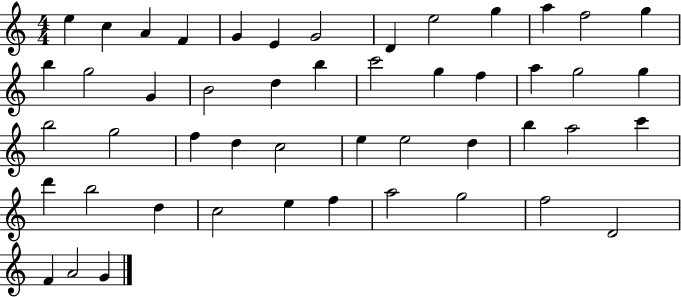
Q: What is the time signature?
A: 4/4